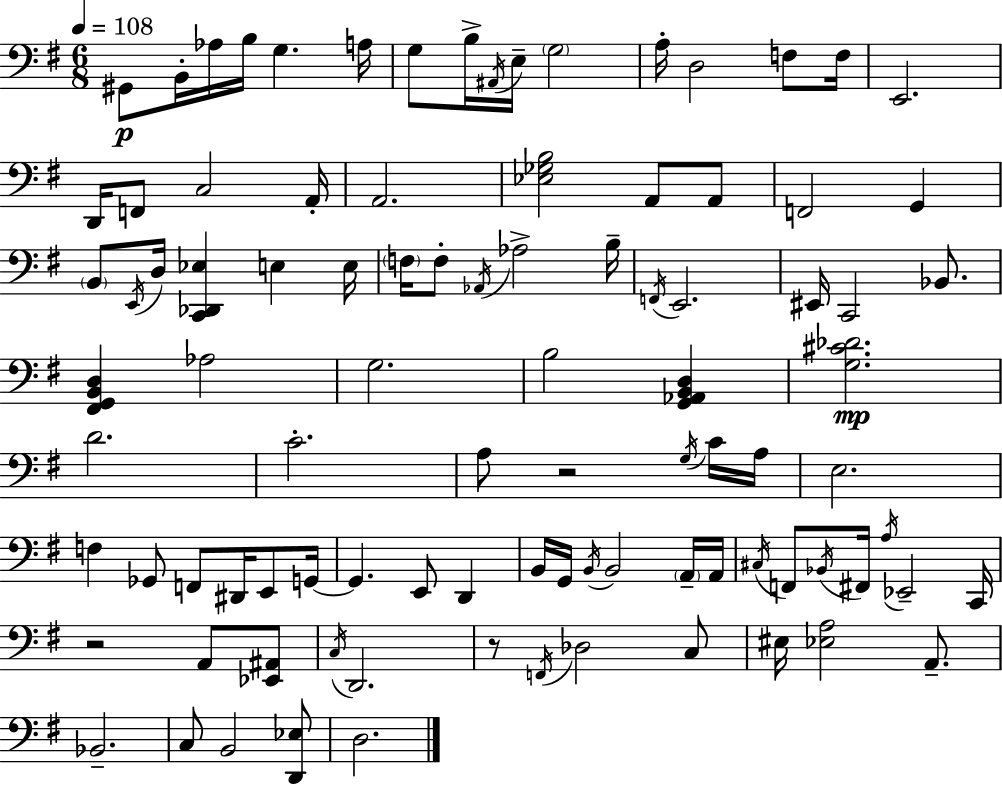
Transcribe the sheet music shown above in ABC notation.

X:1
T:
M:6/8
L:1/8
Q:1/4=108
K:G clef=bass
!p!^G,, .B,,/2 _A,/2 B,/2 =G,3 =A,/2 | G, !accent!B,/2 {/^A,,/2} !tenuto!E,/2 G,4 | .A,/2 D,4 =F, =F,/2 | E,,6 |
D,,/2 =F,, C,4 .A,,/2 | A,,6 | [_E,_G,B,]4 A,, A,, | =F,,4 G,,2 |
B,, {/E,,/2} D,/2 [C,,_D,,_E,]2 =E,2 =E,/2 | =F,/2 .=F, {/_A,,/2} !accent!_A,4 !tenuto!B,/2 | {/=F,,/2} E,,6 | ^E,,/2 C,,4 _B,,3/2 |
[F,,G,,B,,D,]2 _A,4 | G,6 | B,4 [G,,_A,,B,,D,]2 | !mp![G,^C_D]6 |
D6 | .C6 | A, z4 {/G,/2} C/2 A,/2 | E,6 |
=F,2 _G,, =F,, ^D,,/2 E,, =G,,/2- | G,,3 E,, D,,2 | B,,/2 G,,/2 {/B,,/2} B,,4 !tenuto!A,,/2 A,,/2 | {/^C,/2} =F,, {/_B,,/2} ^F,,/2 {/A,/2} !tenuto!_E,,4 =C,,/2 |
z4 A,, [_E,,^A,,] | {/C,/2} D,,6 | z {/=F,,/2} _D,4 C, | ^E,/2 [_E,A,]4 !tenuto!A,,3/2 |
!tenuto!_B,,6 | C, B,,4 [D,,_E,] | D,6 |]